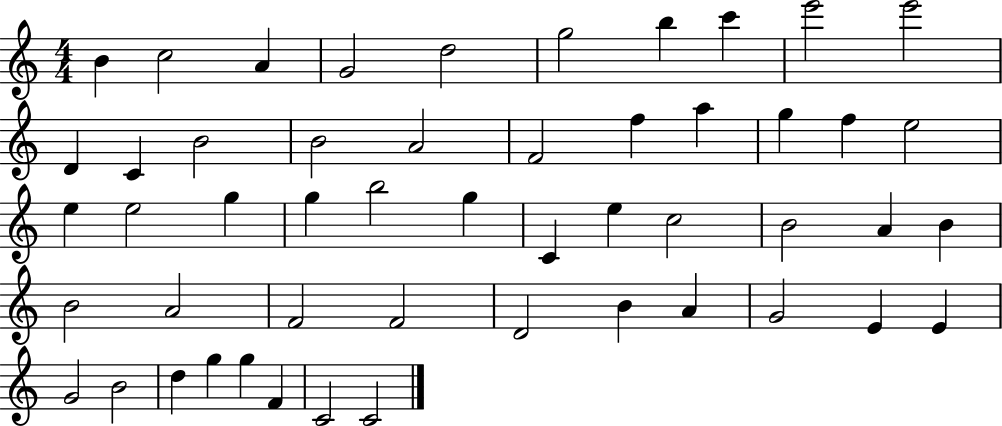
{
  \clef treble
  \numericTimeSignature
  \time 4/4
  \key c \major
  b'4 c''2 a'4 | g'2 d''2 | g''2 b''4 c'''4 | e'''2 e'''2 | \break d'4 c'4 b'2 | b'2 a'2 | f'2 f''4 a''4 | g''4 f''4 e''2 | \break e''4 e''2 g''4 | g''4 b''2 g''4 | c'4 e''4 c''2 | b'2 a'4 b'4 | \break b'2 a'2 | f'2 f'2 | d'2 b'4 a'4 | g'2 e'4 e'4 | \break g'2 b'2 | d''4 g''4 g''4 f'4 | c'2 c'2 | \bar "|."
}